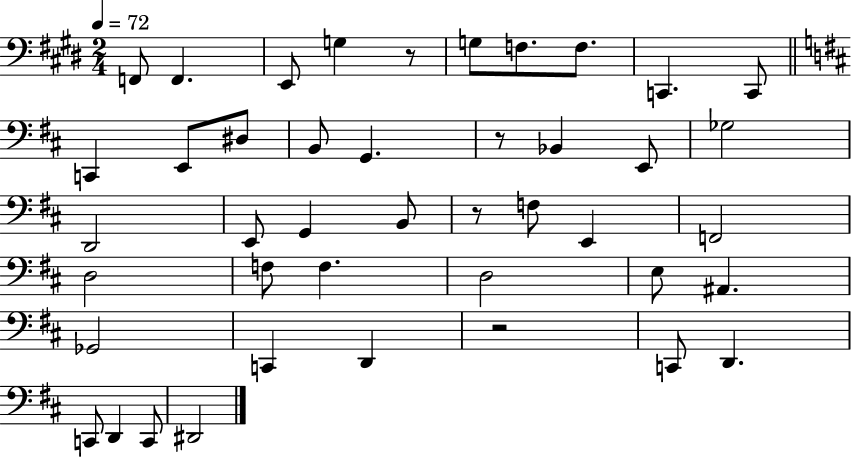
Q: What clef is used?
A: bass